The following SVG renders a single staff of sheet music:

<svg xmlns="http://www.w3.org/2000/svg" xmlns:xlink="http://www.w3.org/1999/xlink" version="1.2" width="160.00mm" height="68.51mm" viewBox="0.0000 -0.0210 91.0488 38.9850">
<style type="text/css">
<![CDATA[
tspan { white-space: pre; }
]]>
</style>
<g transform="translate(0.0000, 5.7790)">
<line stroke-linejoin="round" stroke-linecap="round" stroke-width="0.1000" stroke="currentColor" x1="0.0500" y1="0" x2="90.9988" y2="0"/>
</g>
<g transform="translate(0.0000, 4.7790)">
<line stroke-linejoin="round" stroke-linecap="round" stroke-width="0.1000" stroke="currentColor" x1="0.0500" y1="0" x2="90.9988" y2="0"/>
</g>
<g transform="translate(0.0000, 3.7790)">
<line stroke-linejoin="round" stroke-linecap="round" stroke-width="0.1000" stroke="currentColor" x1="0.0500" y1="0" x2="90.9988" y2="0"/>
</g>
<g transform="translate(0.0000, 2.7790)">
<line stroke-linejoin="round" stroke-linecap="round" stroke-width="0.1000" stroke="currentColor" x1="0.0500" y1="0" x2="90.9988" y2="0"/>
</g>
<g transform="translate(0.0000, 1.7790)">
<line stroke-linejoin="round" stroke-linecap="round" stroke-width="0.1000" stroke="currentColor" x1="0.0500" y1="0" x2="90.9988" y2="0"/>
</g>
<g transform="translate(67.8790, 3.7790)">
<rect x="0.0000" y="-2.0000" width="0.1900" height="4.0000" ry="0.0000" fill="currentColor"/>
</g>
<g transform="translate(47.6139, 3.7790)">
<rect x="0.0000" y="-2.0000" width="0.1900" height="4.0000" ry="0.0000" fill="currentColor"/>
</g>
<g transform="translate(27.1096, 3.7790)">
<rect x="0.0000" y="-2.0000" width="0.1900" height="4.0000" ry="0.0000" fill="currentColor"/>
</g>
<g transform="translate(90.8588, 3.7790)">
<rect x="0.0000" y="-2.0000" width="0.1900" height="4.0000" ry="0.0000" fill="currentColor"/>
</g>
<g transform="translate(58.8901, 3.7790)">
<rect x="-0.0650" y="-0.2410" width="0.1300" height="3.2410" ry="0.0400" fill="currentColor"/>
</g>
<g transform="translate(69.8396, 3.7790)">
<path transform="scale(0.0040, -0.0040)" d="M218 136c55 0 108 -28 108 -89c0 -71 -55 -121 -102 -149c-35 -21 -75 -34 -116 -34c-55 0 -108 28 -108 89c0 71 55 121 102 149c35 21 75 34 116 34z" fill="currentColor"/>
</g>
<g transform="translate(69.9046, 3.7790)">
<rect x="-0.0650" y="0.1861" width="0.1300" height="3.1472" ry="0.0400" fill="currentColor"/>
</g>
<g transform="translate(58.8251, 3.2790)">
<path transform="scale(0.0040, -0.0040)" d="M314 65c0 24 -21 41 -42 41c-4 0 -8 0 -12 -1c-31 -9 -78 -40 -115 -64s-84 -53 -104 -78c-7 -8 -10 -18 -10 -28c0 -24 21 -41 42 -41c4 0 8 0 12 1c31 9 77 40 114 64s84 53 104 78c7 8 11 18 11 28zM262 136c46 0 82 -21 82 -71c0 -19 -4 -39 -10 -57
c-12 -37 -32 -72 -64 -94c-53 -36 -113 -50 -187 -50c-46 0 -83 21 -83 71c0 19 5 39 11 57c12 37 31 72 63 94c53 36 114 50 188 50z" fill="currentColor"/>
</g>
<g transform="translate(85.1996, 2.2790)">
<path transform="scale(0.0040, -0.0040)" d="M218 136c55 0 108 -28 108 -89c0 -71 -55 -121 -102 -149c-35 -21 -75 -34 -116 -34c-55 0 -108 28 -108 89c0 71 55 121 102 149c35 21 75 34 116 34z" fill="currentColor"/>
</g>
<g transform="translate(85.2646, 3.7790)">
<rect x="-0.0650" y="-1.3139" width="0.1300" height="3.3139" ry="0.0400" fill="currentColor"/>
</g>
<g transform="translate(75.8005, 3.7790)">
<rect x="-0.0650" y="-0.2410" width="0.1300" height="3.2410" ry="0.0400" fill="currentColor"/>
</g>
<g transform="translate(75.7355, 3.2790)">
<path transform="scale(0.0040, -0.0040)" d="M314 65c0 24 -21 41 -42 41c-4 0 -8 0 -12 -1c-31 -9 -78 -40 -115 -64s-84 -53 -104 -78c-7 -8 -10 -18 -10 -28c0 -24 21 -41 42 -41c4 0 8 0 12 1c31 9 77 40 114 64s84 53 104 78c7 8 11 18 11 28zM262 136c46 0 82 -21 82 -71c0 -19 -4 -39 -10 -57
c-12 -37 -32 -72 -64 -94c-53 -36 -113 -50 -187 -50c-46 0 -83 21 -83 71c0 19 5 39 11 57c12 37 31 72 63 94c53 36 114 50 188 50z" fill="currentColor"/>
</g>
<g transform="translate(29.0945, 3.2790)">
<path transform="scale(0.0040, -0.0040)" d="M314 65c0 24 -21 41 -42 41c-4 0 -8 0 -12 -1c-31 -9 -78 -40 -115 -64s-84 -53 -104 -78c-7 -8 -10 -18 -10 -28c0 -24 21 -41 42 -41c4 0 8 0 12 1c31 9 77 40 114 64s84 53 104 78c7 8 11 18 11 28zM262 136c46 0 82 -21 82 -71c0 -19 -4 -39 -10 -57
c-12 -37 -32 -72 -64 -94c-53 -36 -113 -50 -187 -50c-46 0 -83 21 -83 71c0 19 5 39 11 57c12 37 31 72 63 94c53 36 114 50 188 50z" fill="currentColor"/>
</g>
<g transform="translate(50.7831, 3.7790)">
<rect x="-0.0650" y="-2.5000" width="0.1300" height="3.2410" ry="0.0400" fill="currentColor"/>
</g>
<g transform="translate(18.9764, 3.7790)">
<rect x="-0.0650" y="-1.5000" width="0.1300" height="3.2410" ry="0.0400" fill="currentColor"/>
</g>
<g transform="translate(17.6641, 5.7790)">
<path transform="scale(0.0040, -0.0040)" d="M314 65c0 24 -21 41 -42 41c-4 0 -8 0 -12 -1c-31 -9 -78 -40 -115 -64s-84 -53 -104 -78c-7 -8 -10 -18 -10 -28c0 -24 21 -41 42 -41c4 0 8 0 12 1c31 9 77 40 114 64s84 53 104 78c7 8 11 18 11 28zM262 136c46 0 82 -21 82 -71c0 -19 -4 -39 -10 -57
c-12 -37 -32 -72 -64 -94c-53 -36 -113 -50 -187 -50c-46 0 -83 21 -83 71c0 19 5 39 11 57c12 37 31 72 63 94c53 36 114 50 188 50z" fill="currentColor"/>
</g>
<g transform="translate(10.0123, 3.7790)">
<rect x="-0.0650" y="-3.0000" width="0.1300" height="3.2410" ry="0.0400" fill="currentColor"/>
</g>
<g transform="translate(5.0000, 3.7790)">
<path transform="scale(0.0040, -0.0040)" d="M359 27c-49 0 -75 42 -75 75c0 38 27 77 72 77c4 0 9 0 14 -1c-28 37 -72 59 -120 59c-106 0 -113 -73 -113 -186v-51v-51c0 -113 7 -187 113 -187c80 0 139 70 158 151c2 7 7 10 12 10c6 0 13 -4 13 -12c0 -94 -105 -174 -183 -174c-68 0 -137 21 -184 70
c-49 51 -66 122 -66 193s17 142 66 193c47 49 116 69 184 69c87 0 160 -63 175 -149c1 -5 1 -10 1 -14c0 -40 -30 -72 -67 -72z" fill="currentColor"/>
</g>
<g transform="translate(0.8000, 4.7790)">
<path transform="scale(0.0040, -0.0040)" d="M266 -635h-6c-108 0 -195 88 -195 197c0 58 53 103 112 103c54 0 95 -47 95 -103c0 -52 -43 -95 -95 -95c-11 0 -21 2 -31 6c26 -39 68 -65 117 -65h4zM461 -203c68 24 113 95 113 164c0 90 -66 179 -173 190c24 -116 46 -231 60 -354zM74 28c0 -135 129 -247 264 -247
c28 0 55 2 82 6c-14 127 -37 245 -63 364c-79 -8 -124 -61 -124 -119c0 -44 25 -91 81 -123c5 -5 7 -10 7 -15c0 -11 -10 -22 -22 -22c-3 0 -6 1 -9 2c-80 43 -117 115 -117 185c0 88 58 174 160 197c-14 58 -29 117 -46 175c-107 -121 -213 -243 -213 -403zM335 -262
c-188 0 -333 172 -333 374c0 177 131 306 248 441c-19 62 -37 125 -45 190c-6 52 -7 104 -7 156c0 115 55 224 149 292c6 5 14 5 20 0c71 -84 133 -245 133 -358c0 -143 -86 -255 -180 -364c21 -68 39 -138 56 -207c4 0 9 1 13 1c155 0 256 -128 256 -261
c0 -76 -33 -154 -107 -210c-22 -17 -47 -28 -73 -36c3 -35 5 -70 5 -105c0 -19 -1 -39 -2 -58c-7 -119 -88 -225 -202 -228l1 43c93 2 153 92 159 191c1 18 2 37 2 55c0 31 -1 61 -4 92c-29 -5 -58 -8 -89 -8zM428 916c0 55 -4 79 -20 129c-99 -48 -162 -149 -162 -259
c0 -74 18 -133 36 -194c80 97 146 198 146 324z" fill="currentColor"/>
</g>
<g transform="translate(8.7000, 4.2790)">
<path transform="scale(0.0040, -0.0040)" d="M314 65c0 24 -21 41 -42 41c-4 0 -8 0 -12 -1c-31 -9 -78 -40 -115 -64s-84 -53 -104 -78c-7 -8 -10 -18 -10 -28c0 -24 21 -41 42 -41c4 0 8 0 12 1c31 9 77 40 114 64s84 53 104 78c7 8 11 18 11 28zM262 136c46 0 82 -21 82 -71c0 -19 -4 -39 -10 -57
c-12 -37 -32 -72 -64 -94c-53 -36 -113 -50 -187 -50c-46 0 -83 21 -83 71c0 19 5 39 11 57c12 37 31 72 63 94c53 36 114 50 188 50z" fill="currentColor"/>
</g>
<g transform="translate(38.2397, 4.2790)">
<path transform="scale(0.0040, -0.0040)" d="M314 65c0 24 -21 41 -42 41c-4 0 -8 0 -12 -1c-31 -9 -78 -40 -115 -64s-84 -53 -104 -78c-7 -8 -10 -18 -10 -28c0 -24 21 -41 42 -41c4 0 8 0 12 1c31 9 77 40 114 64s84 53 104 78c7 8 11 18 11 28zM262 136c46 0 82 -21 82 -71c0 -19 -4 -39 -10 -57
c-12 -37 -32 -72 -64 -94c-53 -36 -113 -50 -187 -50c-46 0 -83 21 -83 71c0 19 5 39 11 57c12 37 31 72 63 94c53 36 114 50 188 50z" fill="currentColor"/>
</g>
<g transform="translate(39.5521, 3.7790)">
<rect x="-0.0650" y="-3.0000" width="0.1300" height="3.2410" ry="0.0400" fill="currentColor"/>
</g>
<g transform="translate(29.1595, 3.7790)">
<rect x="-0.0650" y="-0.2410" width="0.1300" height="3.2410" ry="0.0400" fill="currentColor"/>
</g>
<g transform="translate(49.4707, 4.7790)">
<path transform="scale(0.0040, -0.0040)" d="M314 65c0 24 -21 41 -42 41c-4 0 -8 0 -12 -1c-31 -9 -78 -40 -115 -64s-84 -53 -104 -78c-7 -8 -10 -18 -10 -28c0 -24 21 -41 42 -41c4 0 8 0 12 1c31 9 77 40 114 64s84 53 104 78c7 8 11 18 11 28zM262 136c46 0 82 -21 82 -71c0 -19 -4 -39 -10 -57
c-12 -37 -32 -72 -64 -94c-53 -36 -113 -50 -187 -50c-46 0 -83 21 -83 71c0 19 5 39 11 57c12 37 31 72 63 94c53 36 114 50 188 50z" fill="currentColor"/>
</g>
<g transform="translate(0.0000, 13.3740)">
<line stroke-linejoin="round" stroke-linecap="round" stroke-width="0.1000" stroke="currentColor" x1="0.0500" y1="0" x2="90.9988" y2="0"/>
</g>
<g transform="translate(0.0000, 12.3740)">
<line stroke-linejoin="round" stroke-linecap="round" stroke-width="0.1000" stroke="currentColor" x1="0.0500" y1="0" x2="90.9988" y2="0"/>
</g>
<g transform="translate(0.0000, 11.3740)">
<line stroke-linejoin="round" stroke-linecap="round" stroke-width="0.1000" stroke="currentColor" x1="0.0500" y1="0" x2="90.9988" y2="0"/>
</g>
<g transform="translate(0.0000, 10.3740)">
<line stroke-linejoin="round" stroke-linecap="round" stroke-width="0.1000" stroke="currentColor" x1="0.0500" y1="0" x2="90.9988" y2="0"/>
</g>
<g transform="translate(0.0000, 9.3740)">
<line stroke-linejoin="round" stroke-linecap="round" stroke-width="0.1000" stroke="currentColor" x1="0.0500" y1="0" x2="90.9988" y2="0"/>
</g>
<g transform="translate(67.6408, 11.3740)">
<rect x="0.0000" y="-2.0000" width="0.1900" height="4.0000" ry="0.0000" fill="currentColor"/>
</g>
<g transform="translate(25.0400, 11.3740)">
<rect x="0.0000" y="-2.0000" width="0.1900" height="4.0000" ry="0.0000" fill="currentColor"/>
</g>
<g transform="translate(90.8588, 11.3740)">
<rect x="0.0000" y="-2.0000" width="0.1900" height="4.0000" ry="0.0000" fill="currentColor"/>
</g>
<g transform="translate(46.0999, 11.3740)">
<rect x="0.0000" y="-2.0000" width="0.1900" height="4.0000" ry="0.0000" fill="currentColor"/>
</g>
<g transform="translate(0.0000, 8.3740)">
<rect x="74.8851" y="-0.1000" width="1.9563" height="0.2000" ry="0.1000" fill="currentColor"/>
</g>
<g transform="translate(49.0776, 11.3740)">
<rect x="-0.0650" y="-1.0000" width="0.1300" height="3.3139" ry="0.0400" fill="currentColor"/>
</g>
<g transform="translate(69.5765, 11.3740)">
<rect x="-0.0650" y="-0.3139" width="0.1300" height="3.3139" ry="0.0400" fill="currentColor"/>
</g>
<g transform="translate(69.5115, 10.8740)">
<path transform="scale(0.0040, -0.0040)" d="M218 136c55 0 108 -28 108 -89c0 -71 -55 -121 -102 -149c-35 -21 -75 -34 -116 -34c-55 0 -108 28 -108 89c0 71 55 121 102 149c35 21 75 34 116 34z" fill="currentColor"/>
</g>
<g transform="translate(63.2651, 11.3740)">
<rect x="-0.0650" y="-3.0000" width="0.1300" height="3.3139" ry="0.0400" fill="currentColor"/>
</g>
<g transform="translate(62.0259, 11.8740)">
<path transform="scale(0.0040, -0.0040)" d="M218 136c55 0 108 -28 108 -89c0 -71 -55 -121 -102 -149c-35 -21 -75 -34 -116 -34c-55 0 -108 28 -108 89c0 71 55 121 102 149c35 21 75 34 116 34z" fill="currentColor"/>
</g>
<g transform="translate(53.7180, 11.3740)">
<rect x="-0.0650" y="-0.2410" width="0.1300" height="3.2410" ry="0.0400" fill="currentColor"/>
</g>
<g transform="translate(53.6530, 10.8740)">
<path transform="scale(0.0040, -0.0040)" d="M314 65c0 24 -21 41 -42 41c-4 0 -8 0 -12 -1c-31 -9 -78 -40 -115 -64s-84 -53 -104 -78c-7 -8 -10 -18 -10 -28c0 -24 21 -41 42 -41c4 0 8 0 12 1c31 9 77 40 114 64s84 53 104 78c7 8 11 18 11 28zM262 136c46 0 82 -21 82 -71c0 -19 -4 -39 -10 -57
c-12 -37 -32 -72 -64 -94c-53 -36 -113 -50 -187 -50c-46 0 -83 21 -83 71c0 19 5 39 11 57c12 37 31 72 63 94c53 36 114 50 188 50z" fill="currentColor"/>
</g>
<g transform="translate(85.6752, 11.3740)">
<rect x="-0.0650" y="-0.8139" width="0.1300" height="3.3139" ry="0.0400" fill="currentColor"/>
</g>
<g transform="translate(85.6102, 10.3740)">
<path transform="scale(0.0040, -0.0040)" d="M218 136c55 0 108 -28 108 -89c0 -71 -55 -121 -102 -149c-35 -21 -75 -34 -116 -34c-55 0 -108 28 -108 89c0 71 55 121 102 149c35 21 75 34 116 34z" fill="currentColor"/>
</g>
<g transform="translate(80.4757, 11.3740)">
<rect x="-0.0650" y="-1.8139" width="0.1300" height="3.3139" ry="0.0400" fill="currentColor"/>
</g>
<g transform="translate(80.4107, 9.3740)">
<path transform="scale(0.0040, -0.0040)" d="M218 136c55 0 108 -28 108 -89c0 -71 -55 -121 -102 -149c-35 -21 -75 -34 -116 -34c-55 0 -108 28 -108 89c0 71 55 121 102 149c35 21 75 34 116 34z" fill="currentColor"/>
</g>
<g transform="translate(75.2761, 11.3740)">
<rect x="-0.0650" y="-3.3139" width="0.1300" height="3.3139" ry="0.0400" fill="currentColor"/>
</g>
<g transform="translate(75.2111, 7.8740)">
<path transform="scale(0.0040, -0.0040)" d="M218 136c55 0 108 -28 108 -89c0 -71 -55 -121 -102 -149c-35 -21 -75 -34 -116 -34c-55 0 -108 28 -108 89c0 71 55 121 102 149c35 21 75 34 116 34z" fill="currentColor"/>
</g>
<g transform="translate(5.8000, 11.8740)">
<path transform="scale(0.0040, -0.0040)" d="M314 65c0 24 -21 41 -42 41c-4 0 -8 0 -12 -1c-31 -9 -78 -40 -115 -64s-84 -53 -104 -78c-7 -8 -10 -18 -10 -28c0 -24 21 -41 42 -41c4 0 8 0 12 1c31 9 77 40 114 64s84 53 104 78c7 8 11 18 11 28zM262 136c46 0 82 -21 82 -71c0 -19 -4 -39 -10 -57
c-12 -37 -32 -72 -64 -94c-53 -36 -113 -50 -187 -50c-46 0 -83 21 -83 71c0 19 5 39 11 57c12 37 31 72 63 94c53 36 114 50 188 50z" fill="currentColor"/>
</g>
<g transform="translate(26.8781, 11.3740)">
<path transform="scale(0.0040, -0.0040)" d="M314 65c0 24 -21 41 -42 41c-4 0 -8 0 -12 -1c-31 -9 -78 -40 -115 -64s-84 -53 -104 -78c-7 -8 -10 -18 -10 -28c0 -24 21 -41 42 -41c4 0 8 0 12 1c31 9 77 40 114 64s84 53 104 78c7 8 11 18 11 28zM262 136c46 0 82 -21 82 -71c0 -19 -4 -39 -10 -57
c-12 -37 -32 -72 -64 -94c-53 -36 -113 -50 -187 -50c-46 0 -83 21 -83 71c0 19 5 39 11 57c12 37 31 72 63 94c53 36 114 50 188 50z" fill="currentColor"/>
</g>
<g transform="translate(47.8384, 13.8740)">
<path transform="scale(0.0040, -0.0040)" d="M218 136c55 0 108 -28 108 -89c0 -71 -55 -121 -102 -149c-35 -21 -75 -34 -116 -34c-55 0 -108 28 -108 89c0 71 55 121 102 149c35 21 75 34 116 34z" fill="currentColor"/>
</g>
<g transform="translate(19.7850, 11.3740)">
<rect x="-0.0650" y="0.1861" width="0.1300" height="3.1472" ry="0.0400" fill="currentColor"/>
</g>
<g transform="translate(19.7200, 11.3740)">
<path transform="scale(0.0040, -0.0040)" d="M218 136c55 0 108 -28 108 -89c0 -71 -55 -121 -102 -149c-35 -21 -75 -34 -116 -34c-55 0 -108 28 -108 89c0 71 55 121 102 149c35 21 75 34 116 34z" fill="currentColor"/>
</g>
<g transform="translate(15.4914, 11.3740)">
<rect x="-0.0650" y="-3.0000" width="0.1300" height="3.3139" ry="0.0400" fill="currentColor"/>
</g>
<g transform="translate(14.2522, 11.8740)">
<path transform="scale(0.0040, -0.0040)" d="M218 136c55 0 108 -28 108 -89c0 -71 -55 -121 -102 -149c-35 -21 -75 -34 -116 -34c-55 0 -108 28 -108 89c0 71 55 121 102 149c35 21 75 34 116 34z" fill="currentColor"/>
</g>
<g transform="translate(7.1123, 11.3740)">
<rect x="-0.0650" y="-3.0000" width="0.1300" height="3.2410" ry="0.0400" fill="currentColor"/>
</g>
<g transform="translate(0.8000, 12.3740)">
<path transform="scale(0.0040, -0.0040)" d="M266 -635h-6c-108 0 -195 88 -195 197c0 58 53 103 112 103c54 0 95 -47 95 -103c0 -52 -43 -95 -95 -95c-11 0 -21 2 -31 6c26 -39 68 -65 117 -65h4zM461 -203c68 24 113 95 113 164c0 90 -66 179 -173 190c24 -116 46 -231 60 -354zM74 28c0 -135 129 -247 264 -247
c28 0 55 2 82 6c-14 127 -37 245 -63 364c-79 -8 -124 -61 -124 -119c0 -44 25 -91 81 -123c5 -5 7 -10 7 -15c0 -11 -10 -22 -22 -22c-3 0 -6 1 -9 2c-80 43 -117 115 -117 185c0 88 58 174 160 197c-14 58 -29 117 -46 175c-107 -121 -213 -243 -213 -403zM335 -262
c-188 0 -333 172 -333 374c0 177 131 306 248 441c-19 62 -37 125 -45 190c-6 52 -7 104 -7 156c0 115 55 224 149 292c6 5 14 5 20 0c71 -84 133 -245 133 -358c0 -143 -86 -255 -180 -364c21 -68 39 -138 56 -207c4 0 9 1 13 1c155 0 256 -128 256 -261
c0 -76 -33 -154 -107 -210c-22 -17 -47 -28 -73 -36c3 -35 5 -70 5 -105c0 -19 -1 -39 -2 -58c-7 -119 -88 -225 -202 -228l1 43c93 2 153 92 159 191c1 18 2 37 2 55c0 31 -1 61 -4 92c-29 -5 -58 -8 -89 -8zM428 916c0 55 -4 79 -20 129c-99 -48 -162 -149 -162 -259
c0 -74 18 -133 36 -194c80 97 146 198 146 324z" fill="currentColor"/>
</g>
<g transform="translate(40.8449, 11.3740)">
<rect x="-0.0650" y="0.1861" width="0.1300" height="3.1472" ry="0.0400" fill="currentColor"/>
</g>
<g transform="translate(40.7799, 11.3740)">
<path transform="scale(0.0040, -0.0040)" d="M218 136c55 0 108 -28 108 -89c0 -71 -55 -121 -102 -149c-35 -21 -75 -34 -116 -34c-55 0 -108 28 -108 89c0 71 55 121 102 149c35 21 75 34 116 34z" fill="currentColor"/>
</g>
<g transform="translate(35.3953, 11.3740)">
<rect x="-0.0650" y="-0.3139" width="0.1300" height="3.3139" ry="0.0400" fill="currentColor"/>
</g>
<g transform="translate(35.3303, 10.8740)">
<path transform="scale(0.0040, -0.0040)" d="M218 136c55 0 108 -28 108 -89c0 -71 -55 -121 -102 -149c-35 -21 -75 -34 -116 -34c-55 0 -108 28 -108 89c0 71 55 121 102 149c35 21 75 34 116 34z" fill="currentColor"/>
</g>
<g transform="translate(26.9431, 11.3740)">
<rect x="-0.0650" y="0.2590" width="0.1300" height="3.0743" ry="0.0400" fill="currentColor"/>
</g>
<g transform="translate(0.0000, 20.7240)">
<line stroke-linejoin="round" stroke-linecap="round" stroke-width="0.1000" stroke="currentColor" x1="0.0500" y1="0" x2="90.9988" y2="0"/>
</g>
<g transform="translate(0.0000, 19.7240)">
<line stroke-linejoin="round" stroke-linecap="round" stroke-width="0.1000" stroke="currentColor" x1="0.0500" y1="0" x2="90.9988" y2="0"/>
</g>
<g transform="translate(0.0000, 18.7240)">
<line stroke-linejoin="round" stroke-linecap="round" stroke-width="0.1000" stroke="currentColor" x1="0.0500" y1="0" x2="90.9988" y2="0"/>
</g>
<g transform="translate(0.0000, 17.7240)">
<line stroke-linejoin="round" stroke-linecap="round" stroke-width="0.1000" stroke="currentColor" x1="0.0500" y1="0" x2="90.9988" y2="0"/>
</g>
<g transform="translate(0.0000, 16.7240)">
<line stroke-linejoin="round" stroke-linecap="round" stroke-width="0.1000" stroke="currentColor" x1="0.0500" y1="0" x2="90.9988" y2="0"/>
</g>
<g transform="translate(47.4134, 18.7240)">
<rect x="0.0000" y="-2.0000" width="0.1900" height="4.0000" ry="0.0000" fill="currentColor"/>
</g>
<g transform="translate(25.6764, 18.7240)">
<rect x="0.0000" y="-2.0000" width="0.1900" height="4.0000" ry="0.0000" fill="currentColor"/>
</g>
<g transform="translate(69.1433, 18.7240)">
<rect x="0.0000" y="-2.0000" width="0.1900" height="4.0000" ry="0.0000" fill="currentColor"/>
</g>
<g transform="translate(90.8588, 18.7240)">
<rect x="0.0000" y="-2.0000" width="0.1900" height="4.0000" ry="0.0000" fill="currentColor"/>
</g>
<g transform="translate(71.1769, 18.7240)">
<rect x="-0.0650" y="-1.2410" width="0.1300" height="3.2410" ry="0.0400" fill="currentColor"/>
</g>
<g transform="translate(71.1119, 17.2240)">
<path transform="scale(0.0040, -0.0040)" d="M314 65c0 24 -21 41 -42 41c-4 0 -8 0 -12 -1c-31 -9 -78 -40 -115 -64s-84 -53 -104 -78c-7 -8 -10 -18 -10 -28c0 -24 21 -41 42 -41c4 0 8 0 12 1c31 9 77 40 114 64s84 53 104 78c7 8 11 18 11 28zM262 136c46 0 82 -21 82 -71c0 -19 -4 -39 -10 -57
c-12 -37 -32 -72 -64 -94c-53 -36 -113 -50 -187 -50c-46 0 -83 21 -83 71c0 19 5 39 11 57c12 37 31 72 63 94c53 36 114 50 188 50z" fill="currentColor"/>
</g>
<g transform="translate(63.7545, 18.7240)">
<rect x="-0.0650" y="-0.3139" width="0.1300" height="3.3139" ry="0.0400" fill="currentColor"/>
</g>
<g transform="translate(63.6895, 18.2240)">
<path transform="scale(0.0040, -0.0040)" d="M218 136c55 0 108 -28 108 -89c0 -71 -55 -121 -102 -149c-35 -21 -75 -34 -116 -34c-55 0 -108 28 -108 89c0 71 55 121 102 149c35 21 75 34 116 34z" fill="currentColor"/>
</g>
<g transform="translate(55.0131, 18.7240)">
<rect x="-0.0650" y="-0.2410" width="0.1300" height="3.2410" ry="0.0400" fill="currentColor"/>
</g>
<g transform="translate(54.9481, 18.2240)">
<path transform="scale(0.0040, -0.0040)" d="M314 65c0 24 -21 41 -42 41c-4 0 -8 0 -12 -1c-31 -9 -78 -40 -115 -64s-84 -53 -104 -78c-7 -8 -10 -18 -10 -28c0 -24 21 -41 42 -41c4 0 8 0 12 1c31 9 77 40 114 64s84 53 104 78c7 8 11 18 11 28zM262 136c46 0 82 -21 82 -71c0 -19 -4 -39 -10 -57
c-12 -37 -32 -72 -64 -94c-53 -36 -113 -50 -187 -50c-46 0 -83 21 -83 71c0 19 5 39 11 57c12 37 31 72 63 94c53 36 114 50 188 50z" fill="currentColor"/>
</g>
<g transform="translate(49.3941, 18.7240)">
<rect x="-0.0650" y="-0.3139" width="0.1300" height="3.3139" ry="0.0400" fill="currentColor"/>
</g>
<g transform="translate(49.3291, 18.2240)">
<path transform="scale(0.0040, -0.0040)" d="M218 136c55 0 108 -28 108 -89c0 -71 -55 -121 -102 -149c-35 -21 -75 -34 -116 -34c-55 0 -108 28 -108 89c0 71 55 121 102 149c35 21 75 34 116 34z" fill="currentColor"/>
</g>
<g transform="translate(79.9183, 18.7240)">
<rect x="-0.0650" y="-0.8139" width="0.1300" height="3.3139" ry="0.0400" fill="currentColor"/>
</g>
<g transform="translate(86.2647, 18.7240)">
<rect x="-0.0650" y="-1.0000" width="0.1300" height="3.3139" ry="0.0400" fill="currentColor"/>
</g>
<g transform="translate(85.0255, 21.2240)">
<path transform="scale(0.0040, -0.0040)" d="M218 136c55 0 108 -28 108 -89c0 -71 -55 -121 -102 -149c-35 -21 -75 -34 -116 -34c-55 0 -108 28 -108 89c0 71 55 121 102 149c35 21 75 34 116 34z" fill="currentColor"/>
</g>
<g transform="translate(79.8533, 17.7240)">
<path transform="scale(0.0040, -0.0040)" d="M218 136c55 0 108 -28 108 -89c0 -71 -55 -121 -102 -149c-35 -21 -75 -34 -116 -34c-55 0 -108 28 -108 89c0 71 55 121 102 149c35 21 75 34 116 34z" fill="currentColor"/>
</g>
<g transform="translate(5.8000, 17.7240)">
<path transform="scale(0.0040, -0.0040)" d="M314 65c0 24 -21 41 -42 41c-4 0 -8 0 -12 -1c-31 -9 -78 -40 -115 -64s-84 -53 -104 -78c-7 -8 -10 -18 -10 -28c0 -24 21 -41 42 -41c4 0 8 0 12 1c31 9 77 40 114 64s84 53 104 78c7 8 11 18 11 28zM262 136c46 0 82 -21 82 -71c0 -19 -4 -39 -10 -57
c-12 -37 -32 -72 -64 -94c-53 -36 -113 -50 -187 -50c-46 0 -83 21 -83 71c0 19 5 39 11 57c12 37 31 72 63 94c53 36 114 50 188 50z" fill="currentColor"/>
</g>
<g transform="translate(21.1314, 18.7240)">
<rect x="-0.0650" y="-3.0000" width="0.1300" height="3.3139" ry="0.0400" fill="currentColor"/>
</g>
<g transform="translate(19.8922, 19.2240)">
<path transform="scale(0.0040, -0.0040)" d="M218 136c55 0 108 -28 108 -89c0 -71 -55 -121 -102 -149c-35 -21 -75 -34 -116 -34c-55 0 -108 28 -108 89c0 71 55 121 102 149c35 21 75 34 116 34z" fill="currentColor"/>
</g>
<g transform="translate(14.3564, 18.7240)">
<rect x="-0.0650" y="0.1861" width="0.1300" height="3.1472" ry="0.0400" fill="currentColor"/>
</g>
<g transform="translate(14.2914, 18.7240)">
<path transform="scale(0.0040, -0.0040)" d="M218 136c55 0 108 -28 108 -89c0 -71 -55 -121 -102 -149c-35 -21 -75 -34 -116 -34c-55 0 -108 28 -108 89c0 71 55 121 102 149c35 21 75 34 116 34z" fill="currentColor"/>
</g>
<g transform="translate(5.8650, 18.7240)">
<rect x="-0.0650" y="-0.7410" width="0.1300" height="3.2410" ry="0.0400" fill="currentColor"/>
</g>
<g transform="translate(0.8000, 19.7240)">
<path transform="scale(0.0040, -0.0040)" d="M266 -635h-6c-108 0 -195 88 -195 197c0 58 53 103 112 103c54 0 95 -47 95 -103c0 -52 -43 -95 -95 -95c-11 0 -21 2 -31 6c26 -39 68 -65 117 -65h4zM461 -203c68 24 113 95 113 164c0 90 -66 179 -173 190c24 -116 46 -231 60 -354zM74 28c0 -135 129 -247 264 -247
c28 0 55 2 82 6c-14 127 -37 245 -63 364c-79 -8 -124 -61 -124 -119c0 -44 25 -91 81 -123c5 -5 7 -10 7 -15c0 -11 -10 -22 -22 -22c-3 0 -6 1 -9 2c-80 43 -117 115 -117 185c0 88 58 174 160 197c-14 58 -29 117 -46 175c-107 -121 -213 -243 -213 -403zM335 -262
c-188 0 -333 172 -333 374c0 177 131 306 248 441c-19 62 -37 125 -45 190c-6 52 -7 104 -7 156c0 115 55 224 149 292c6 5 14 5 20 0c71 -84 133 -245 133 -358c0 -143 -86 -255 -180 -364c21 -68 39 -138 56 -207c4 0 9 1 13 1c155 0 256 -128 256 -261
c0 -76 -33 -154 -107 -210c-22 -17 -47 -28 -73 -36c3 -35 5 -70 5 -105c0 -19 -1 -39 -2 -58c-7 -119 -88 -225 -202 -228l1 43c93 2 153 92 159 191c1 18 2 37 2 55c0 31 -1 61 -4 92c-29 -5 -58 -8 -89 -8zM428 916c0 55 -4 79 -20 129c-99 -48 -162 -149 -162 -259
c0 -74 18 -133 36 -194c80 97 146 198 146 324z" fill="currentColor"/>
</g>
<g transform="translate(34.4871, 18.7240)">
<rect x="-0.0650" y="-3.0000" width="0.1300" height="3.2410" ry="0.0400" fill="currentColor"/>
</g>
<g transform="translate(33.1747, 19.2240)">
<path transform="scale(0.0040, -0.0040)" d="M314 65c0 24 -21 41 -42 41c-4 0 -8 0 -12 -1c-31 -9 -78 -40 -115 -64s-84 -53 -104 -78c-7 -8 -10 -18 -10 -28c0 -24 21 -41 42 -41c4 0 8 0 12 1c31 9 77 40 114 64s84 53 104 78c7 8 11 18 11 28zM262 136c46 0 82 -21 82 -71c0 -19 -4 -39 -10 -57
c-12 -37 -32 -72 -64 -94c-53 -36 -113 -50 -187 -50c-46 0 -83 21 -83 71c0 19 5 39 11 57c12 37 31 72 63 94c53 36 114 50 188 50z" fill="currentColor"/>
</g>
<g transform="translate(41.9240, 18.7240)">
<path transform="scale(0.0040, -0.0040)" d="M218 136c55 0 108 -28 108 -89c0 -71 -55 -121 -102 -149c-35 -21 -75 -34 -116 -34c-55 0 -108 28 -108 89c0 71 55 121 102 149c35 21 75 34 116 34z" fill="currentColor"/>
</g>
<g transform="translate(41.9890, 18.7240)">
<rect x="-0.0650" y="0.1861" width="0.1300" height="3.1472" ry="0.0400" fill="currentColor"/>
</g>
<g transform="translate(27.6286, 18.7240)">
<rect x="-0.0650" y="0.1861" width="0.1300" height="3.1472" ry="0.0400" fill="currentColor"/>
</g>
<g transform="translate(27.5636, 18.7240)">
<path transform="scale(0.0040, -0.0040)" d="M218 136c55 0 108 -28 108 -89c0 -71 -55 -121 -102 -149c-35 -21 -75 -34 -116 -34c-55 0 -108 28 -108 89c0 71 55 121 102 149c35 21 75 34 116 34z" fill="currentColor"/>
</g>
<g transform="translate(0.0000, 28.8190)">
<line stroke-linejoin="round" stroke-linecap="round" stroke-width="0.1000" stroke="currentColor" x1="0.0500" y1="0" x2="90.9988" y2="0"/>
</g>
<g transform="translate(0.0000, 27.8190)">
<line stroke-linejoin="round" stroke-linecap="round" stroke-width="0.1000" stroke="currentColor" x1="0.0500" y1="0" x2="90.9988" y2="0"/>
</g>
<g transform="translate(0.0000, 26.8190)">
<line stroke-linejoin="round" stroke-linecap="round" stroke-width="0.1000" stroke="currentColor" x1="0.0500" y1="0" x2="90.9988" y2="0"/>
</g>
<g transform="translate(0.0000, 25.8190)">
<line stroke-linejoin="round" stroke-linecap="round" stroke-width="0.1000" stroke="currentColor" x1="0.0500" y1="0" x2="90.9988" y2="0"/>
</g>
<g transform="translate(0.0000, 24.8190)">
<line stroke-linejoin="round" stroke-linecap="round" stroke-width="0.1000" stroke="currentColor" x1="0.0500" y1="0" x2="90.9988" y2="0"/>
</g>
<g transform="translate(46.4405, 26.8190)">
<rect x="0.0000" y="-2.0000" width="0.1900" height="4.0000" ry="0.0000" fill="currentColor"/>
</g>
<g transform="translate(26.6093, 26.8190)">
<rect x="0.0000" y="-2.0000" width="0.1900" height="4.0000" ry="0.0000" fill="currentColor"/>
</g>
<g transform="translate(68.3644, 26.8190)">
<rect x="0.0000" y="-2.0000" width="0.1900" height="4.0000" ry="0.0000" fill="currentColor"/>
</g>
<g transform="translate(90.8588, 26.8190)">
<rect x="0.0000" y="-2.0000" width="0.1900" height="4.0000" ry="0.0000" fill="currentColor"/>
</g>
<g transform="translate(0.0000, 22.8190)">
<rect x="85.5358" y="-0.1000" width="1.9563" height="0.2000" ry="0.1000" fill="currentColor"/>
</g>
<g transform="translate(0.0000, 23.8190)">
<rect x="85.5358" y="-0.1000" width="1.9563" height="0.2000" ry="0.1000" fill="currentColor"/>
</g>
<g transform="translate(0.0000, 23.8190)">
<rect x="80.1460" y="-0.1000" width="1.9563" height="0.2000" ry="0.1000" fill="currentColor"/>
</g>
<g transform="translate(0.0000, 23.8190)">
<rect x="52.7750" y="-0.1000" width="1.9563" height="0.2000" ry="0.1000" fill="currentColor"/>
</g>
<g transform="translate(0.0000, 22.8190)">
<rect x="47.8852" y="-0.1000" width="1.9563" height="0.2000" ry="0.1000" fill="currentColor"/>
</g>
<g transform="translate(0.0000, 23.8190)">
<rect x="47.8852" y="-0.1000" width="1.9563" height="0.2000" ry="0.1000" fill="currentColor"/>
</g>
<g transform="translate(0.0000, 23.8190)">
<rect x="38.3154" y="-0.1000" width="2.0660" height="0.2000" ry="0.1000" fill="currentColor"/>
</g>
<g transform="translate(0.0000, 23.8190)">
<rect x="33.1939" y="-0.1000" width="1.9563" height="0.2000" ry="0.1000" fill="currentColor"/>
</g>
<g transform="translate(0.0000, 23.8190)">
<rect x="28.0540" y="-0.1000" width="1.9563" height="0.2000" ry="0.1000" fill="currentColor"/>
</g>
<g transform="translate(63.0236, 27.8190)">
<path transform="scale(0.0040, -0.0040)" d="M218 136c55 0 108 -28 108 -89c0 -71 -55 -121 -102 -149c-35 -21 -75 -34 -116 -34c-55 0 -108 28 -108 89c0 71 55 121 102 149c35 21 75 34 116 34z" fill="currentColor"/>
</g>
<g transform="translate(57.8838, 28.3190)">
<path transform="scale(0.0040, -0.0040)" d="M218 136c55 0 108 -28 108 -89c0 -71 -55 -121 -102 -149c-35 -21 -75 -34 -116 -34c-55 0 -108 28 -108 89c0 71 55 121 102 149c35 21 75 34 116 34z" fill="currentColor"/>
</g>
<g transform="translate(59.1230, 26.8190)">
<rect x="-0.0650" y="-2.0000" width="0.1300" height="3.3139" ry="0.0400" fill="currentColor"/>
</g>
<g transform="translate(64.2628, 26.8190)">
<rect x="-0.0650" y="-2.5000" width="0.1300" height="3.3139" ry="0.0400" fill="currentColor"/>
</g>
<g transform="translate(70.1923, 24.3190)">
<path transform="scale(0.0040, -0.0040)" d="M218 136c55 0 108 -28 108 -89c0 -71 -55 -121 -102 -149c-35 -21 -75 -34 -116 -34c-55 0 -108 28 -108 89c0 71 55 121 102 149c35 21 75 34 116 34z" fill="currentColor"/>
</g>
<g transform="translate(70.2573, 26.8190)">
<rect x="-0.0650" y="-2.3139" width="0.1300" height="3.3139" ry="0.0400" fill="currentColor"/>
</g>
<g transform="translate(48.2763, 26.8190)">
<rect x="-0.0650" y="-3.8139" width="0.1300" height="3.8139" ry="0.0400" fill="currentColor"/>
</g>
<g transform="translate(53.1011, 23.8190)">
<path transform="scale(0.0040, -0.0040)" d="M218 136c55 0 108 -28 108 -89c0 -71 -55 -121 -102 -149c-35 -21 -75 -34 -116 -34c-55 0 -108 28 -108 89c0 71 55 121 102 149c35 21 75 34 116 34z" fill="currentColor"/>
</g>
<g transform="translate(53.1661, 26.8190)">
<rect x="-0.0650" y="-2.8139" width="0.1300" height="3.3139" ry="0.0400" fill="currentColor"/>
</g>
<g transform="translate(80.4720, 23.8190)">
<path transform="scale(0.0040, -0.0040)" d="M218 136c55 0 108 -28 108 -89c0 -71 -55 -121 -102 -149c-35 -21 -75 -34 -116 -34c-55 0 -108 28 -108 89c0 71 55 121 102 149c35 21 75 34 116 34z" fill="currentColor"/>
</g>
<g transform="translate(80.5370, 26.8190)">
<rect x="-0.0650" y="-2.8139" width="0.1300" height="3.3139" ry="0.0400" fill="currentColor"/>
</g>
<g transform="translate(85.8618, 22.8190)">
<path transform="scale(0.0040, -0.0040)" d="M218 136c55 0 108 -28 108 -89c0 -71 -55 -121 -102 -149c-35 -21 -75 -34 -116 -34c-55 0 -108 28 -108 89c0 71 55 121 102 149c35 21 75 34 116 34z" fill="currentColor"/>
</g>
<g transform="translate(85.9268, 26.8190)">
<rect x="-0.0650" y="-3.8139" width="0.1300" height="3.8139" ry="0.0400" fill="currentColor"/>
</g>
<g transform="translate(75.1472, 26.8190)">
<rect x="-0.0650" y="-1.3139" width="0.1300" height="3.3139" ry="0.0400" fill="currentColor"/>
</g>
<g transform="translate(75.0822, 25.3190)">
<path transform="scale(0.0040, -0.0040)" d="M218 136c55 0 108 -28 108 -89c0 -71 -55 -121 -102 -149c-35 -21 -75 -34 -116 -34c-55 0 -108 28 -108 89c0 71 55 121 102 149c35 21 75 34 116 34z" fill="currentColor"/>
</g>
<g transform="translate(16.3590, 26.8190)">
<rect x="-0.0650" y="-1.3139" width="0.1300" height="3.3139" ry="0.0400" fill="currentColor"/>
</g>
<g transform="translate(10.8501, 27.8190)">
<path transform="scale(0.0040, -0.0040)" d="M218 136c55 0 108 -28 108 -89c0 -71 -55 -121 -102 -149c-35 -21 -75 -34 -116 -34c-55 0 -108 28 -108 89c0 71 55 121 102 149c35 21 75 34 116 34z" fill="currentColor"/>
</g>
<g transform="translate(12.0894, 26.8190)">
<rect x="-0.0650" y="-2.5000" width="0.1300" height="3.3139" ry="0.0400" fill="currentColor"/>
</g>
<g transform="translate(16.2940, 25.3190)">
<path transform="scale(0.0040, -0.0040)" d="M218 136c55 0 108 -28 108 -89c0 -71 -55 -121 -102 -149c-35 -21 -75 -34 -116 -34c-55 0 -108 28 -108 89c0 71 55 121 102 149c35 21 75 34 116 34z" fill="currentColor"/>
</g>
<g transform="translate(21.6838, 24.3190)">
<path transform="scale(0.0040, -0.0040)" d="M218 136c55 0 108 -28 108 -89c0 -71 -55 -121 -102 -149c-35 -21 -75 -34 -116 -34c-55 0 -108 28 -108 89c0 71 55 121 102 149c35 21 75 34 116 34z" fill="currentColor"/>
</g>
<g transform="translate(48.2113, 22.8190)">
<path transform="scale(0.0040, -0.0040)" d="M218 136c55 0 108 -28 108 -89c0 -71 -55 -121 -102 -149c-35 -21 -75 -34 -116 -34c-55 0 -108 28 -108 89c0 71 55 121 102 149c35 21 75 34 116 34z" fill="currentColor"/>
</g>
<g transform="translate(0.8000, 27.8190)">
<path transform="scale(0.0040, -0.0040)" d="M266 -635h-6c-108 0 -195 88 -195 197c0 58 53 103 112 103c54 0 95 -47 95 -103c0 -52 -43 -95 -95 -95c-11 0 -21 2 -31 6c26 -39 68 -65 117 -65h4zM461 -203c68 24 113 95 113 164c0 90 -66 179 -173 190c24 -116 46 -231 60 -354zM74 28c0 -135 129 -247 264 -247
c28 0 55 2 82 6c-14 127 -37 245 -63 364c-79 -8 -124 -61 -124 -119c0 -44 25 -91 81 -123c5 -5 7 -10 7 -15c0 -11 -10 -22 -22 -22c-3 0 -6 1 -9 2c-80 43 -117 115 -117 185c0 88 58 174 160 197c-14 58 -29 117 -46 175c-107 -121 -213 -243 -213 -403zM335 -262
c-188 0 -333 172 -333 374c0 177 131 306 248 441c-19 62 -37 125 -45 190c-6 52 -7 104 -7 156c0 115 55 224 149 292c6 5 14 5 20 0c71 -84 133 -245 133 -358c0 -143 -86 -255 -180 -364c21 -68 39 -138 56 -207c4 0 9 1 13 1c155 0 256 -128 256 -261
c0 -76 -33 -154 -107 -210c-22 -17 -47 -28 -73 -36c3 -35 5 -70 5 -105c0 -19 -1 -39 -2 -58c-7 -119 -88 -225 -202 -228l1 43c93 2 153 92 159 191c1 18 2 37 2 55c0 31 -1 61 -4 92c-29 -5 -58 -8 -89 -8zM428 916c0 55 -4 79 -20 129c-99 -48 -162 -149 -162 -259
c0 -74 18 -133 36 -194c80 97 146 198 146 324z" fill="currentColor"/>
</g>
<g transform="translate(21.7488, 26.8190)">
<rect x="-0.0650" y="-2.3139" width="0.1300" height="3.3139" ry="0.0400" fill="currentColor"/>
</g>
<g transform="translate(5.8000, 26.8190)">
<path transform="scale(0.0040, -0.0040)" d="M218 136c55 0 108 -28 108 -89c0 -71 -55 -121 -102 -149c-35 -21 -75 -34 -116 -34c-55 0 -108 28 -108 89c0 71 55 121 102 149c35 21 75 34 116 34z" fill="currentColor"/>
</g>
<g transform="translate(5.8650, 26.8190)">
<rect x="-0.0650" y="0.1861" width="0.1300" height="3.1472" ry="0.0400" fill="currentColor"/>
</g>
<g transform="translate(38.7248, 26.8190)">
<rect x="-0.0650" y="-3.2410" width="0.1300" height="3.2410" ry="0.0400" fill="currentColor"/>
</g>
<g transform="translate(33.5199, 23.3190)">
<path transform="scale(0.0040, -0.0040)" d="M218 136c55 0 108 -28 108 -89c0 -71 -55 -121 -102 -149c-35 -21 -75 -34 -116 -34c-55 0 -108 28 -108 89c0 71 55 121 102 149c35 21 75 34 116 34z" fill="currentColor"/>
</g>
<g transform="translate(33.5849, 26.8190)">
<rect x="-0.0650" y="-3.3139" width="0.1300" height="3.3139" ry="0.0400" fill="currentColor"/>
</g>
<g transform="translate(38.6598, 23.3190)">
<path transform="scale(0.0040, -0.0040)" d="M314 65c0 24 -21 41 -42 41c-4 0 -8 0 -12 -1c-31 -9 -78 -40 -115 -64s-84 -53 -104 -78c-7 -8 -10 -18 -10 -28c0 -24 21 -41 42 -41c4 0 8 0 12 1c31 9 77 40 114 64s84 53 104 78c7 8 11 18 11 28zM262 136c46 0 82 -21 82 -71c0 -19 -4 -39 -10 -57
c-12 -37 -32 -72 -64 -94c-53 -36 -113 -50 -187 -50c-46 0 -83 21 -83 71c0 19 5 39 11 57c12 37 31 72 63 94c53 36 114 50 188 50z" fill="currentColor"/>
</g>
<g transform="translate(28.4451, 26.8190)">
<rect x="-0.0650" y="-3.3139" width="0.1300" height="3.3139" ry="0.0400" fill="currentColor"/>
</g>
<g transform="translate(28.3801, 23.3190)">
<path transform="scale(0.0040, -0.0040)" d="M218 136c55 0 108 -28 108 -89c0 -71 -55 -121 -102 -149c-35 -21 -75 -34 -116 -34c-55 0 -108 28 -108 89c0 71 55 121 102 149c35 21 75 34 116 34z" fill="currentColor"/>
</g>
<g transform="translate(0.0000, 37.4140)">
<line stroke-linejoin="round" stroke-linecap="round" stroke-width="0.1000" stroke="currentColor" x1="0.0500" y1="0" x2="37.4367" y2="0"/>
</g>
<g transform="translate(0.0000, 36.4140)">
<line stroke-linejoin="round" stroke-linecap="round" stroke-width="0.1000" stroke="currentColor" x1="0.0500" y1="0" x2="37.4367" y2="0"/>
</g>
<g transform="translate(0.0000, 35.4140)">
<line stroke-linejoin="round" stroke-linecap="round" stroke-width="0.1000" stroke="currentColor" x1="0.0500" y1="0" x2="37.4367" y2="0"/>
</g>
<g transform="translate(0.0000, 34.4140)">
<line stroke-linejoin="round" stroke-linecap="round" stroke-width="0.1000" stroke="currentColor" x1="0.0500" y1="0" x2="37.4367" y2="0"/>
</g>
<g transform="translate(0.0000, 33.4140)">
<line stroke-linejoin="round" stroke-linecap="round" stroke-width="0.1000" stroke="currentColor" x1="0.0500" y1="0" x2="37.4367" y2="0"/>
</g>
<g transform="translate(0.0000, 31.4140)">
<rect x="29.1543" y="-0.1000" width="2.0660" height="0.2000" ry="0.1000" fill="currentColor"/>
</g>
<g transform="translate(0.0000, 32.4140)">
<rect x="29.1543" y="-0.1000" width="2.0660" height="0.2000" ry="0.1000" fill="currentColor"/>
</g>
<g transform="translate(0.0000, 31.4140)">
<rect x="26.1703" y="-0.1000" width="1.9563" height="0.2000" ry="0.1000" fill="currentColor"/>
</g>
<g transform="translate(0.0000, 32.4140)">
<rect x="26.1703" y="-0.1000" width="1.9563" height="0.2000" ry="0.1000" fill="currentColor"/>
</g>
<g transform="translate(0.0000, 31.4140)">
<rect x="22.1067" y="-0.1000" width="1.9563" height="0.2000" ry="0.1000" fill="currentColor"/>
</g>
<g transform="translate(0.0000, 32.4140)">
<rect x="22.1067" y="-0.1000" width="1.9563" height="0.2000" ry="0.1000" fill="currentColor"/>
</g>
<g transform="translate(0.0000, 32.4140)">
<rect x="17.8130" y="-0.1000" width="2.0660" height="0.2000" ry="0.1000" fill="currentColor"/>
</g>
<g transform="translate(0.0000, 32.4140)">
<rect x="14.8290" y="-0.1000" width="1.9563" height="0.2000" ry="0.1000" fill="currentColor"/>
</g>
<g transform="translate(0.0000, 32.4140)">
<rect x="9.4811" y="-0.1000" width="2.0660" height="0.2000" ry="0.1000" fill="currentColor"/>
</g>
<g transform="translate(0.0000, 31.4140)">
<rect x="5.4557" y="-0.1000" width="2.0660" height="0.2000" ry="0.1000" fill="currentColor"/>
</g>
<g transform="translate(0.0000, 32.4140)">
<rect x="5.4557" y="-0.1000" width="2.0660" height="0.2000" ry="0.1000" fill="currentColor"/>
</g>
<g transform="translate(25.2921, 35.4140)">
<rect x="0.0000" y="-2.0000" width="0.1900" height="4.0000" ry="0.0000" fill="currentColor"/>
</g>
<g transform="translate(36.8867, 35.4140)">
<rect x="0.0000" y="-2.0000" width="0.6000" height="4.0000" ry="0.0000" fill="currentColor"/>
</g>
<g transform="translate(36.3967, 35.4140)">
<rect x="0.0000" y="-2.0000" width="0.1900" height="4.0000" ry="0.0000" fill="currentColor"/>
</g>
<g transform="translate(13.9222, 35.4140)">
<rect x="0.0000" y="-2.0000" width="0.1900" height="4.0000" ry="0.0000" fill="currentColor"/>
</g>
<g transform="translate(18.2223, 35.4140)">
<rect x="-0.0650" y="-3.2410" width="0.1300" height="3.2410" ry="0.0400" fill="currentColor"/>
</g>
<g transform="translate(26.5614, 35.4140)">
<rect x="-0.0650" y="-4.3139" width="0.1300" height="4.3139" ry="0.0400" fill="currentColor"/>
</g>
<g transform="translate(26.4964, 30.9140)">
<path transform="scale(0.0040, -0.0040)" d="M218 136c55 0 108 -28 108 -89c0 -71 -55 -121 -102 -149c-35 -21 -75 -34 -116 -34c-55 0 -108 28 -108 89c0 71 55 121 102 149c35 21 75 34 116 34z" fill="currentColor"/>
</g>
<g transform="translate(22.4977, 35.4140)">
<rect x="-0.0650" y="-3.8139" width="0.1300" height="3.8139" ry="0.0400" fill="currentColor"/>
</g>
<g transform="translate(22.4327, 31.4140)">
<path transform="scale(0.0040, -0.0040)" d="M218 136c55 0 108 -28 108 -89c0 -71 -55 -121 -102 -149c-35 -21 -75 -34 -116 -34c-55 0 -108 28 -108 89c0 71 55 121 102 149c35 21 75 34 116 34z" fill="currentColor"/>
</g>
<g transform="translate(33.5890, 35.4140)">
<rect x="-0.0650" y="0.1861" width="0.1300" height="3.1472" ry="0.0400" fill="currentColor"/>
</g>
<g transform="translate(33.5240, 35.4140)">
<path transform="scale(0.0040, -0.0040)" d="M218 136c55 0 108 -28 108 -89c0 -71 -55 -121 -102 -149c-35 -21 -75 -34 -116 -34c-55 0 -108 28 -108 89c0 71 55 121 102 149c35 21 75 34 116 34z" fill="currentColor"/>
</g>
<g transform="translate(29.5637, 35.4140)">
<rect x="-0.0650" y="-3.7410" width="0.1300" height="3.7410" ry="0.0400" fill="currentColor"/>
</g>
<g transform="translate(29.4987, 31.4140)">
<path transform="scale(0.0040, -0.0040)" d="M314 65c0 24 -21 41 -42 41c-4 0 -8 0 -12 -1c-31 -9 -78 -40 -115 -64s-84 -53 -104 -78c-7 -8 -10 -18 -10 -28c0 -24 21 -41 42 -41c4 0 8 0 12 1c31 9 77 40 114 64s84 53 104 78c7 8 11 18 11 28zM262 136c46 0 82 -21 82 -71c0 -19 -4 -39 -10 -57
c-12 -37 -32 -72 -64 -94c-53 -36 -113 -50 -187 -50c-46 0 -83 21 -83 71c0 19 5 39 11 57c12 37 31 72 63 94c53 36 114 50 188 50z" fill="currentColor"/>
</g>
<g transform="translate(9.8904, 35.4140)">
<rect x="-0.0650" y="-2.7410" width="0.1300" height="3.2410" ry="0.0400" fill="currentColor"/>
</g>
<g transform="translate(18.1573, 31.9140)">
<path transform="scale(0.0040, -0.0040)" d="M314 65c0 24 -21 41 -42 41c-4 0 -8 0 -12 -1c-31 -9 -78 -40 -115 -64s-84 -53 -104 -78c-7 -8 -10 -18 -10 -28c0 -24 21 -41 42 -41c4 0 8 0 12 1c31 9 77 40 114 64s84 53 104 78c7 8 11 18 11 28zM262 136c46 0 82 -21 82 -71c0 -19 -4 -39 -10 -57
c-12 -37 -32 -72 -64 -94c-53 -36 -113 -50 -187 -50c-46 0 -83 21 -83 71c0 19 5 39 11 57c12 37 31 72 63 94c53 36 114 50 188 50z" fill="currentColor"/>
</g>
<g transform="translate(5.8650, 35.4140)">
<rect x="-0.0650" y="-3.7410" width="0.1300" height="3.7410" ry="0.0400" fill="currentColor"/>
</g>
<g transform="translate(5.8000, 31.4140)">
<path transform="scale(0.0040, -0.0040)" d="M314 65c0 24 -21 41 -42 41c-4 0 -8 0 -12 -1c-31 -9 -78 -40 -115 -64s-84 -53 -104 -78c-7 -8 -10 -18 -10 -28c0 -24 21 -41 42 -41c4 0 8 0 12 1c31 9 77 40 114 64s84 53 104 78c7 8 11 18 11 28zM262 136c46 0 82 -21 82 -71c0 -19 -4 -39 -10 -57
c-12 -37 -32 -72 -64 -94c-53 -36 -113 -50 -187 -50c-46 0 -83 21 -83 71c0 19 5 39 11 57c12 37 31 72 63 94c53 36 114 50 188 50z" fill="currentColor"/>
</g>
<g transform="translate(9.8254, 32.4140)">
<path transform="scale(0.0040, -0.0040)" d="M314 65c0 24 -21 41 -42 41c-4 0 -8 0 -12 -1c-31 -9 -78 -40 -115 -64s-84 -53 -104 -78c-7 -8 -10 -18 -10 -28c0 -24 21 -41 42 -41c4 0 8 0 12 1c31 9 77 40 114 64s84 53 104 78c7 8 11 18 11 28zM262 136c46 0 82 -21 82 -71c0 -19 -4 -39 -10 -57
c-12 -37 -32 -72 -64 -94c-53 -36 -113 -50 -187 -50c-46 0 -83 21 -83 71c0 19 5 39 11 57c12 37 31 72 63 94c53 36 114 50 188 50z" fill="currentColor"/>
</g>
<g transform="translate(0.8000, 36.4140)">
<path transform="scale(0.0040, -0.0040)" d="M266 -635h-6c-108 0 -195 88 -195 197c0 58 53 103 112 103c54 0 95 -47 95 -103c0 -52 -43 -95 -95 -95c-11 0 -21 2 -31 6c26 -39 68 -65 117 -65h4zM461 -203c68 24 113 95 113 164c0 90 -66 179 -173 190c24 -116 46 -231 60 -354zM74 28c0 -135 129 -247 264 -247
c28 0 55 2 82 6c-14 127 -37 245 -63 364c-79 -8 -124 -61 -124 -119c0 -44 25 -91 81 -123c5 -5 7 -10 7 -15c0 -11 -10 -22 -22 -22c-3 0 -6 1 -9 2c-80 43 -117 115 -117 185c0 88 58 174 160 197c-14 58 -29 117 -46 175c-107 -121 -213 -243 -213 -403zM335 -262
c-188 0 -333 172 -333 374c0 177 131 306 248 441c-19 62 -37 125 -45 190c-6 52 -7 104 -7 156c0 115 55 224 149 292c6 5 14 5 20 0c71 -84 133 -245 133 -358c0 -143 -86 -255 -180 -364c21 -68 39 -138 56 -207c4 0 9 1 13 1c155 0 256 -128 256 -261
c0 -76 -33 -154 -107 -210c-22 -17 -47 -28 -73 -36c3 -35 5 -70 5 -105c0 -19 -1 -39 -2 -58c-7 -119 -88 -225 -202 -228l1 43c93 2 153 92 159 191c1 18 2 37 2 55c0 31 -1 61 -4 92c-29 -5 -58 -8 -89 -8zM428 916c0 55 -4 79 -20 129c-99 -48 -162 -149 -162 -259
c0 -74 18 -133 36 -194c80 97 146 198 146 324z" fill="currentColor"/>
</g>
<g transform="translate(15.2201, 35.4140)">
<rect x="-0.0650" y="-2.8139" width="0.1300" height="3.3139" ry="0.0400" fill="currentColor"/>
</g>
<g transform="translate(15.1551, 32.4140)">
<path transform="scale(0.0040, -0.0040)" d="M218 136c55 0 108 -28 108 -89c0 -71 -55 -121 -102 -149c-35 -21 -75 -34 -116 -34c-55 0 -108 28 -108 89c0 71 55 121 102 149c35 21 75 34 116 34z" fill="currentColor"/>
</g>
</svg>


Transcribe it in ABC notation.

X:1
T:
M:C
L:1/8
K:C
A4 E4 | c4 A4 | G4 c4 | B2 c4 e2 |
A4 A2 B2 | B4 c2 B2 | D2 c4 A2 | c2 b2 f2 d2 |
d4 B2 A2 | B2 A4 B2 | c2 c4 c2 | e4 d2 D2 |
B2 G2 e2 g2 | b2 b2 b4 | c'2 a2 F2 G2 | g2 e2 a2 c'2 |
c'4 a4 | a2 b4 c'2 | d'2 c'4 B2 |]